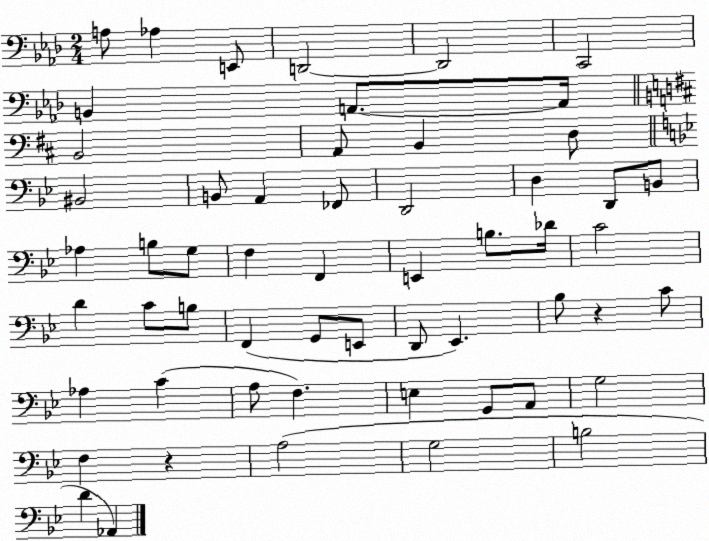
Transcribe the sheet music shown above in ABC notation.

X:1
T:
M:2/4
L:1/8
K:Ab clef=bass
=A, _A,2 =E,, | =D,,4- | =D,,4 | C,,4 |
=B,,2 =A,,3/2- =A,,/2 ||
K:Bm clef=bass
B,,4 | A,, B,,2 D, ||
K:Gm clef=bass
^B,,4 | =B,, A,,2 _F,, | D,,4 | D,2 D,, =B,, |
_A,2 =B, G, | F,2 F,,2 | =E,,2 =B,3/2 _D/2 | C4 |
D2 C =B, | (F,,2 G,, =E,, | D,, E,,3) | B, z2 C |
_A,2 (C2 | A, F,3) | =E,2 G,, A,, | G,4 |
F,2 z2 | (A,4 | G,4 | =B,4 |
D2 _A,,2) |]